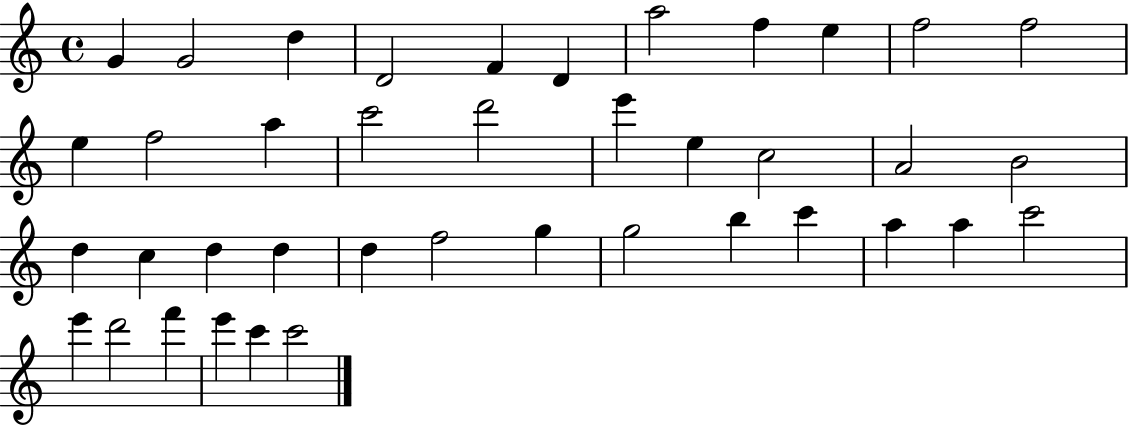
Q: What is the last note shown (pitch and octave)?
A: C6